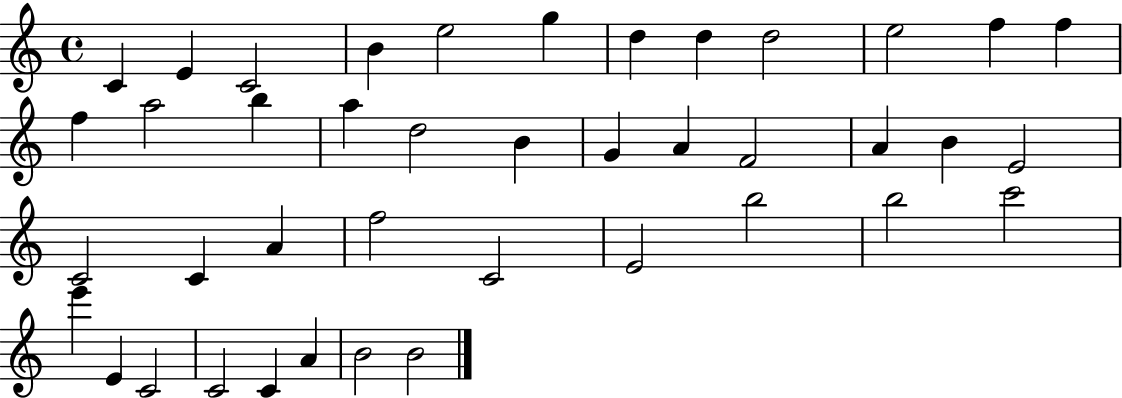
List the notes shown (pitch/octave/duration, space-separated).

C4/q E4/q C4/h B4/q E5/h G5/q D5/q D5/q D5/h E5/h F5/q F5/q F5/q A5/h B5/q A5/q D5/h B4/q G4/q A4/q F4/h A4/q B4/q E4/h C4/h C4/q A4/q F5/h C4/h E4/h B5/h B5/h C6/h E6/q E4/q C4/h C4/h C4/q A4/q B4/h B4/h